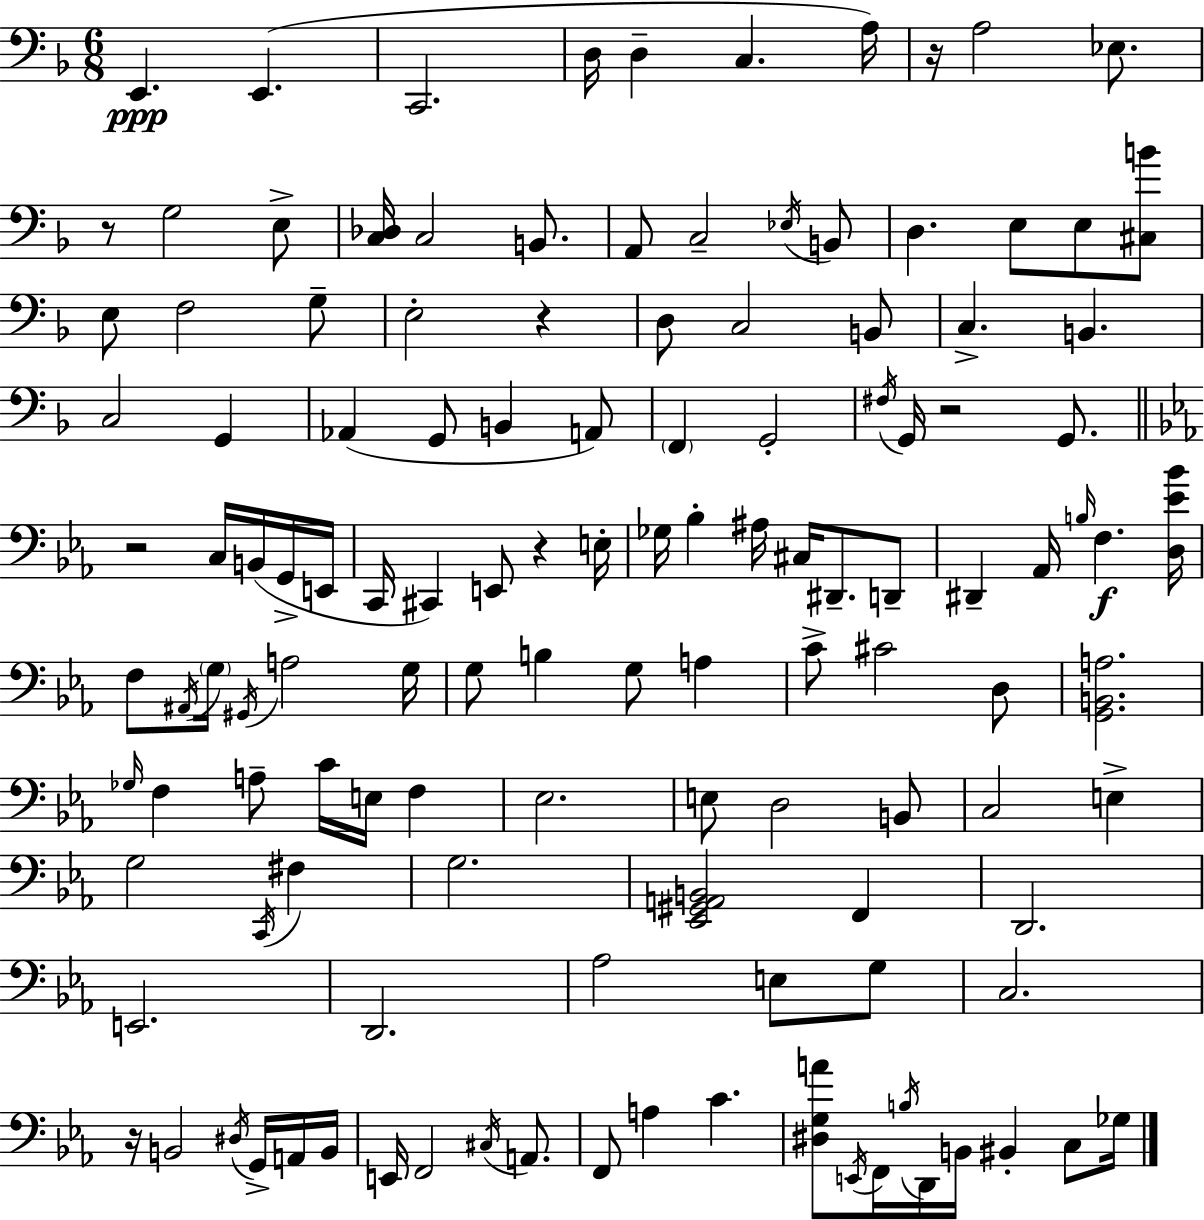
X:1
T:
M:6/8
L:1/8
K:Dm clef=bass
!ppp!E,,3 (E,,3 | C,,6 | D,/2 !tenuto!D,2 C,3 A,/2) | z/2 A,4 _E,3/2 |
z G,4 !accent!E, | [C,_D,]/2 C,4 =B,,3/2 | A,, !tenuto!C,4 {/_E,/2} =B,, | D,3 E, E, [^C,=B] |
E, F,4 !tenuto!G, | .E,4 z2 | D, C,4 =B,, | !accent!C,3 =B,,3 |
C,4 G,,2 | (_A,,2 G,, =B,,2 =A,,) | F,,2 .G,,4 | {/^F,/2} G,,/2 z4 G,,3/2 ||
K:Cm clef=bass
z4 C,/2 (=B,,/2 !accent!G,,/2 =E,,/2 | C,,/2 ^C,,2) =E,, z2 .=E,/2 | _G,/2 .B,2 ^A,/2 ^C,/2 !tenuto!^D,,3/2 !tenuto!=D,, | !tenuto!^D,,2 A,,/2 {=B,/2} !f!F,3 [=D,E_B]/2 |
F, {/^A,,/2} G,/2 {/^G,,/2} =A,4 =G,/2 | G, =B,2 G, =A,2 | !accent!C ^C4 D, | [G,,=B,,=A,]6 |
{_G,/2} F,2 !tenuto!=A, C/2 =E,/2 F,2 | E,6 | =E, D,4 =B,, | C,4 !accent!=E,2 |
G,4 {/C,,/2} ^F,2 | G,6 | [E,,^G,,=A,,=B,,]4 F,,2 | D,,6 |
=E,,6 | D,,6 | A,4 =E, G, | C,6 |
z/2 =B,,4 {/^D,/2} !accent!G,,/2 =A,,/2 =B,,/2 | =E,,/2 F,,4 {/^C,/2} =A,,3/2 | F,, =A,2 C3 | [^D,G,=A] {/=E,,/2} F,,/2 {/=B,/2} =D,,/2 =B,,/2 .^B,,2 C, _G,/2 |]